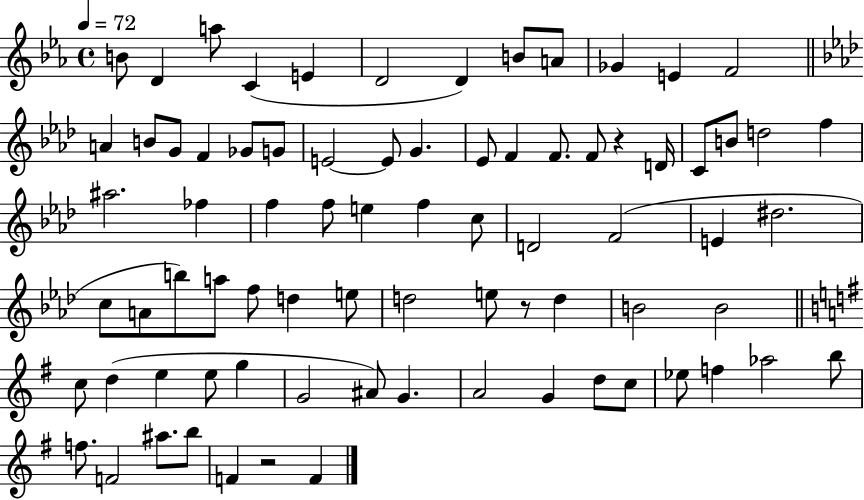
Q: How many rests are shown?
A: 3